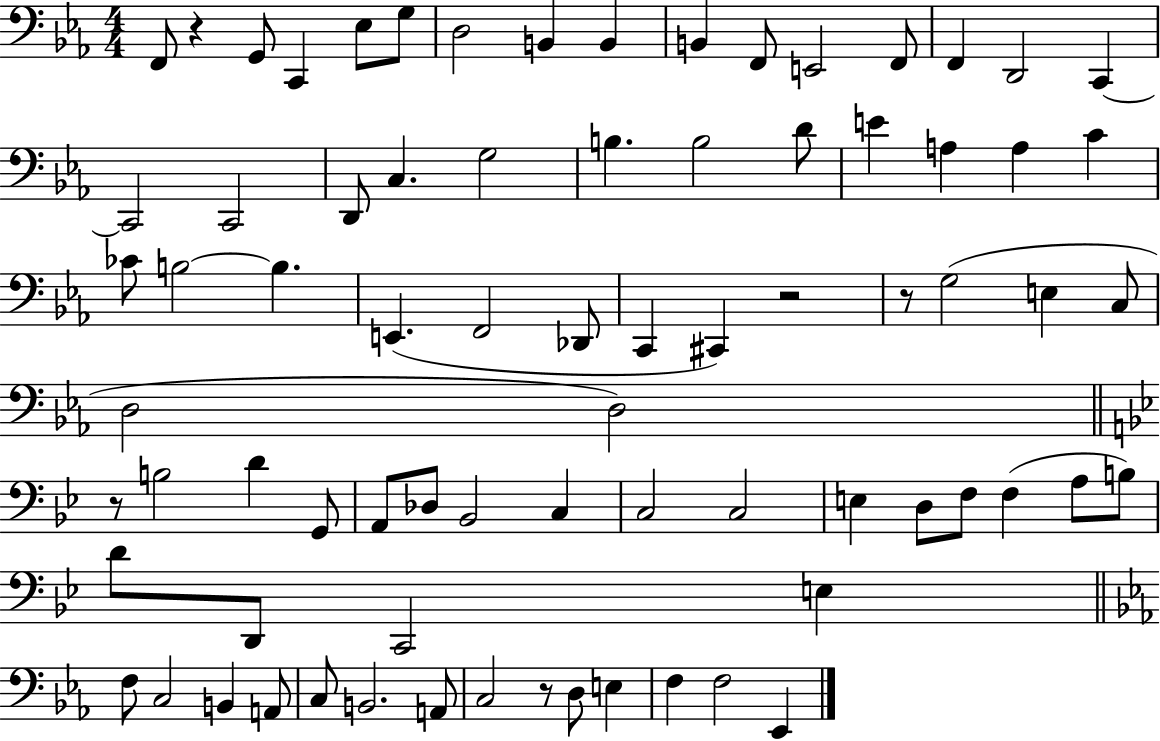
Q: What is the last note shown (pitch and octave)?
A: Eb2